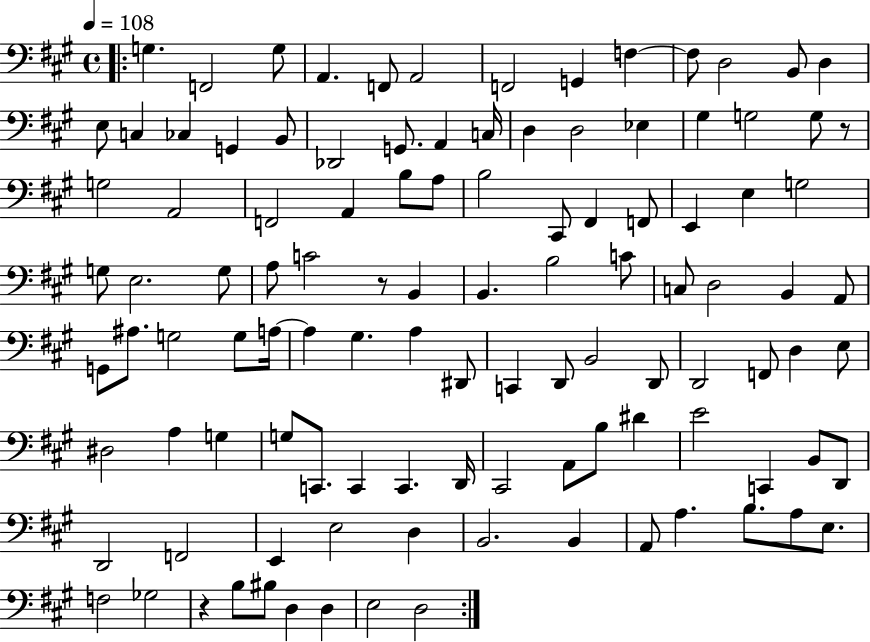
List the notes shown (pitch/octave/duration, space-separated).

G3/q. F2/h G3/e A2/q. F2/e A2/h F2/h G2/q F3/q F3/e D3/h B2/e D3/q E3/e C3/q Cb3/q G2/q B2/e Db2/h G2/e. A2/q C3/s D3/q D3/h Eb3/q G#3/q G3/h G3/e R/e G3/h A2/h F2/h A2/q B3/e A3/e B3/h C#2/e F#2/q F2/e E2/q E3/q G3/h G3/e E3/h. G3/e A3/e C4/h R/e B2/q B2/q. B3/h C4/e C3/e D3/h B2/q A2/e G2/e A#3/e. G3/h G3/e A3/s A3/q G#3/q. A3/q D#2/e C2/q D2/e B2/h D2/e D2/h F2/e D3/q E3/e D#3/h A3/q G3/q G3/e C2/e. C2/q C2/q. D2/s C#2/h A2/e B3/e D#4/q E4/h C2/q B2/e D2/e D2/h F2/h E2/q E3/h D3/q B2/h. B2/q A2/e A3/q. B3/e. A3/e E3/e. F3/h Gb3/h R/q B3/e B#3/e D3/q D3/q E3/h D3/h